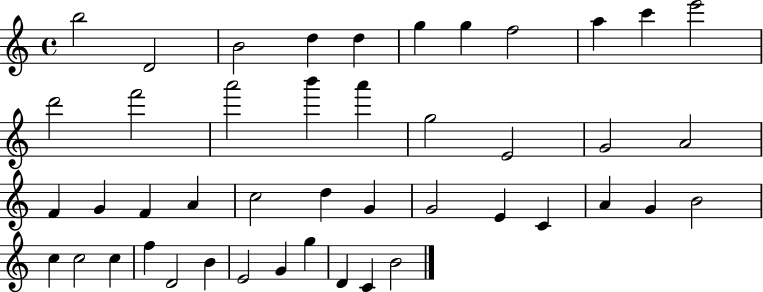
B5/h D4/h B4/h D5/q D5/q G5/q G5/q F5/h A5/q C6/q E6/h D6/h F6/h A6/h B6/q A6/q G5/h E4/h G4/h A4/h F4/q G4/q F4/q A4/q C5/h D5/q G4/q G4/h E4/q C4/q A4/q G4/q B4/h C5/q C5/h C5/q F5/q D4/h B4/q E4/h G4/q G5/q D4/q C4/q B4/h